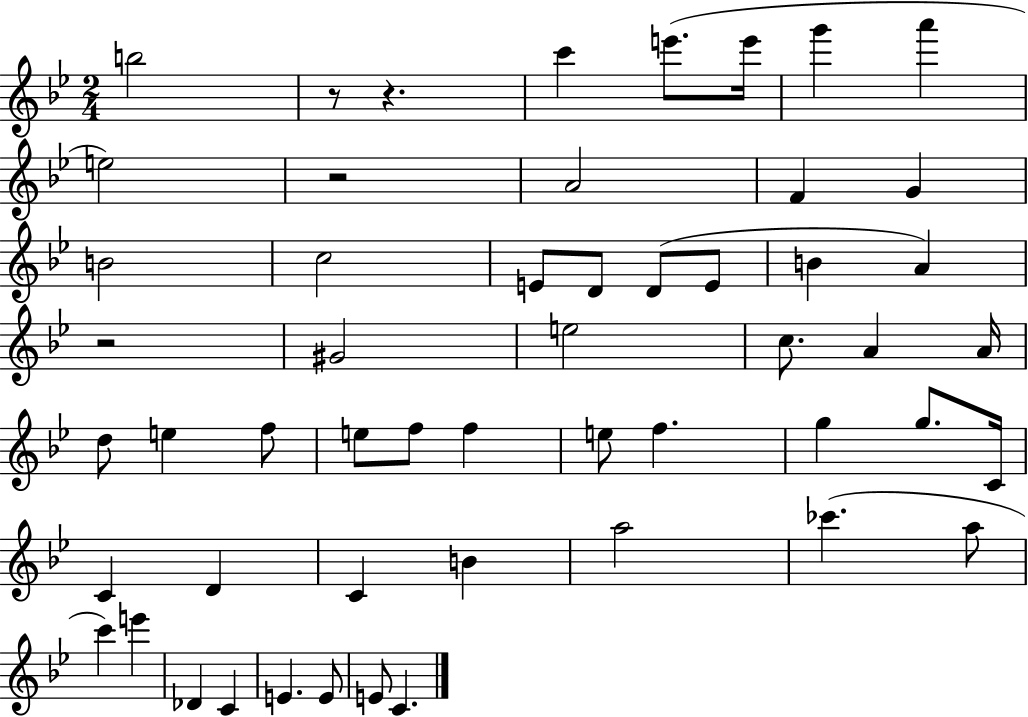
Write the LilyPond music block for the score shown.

{
  \clef treble
  \numericTimeSignature
  \time 2/4
  \key bes \major
  b''2 | r8 r4. | c'''4 e'''8.( e'''16 | g'''4 a'''4 | \break e''2) | r2 | a'2 | f'4 g'4 | \break b'2 | c''2 | e'8 d'8 d'8( e'8 | b'4 a'4) | \break r2 | gis'2 | e''2 | c''8. a'4 a'16 | \break d''8 e''4 f''8 | e''8 f''8 f''4 | e''8 f''4. | g''4 g''8. c'16 | \break c'4 d'4 | c'4 b'4 | a''2 | ces'''4.( a''8 | \break c'''4) e'''4 | des'4 c'4 | e'4. e'8 | e'8 c'4. | \break \bar "|."
}